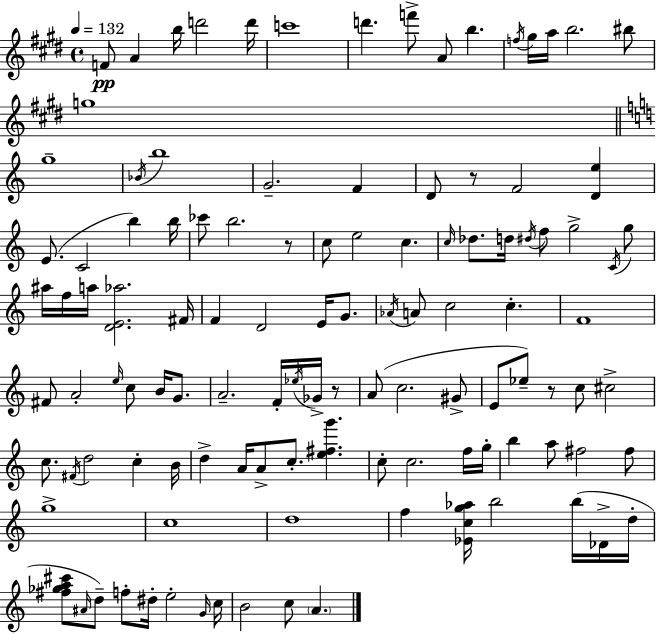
{
  \clef treble
  \time 4/4
  \defaultTimeSignature
  \key e \major
  \tempo 4 = 132
  f'8\pp a'4 b''16 d'''2 d'''16 | c'''1 | d'''4. f'''8-> a'8 b''4. | \acciaccatura { f''16 } gis''16 a''16 b''2. bis''8 | \break g''1 | \bar "||" \break \key a \minor g''1-- | \acciaccatura { bes'16 } b''1 | g'2.-- f'4 | d'8 r8 f'2 <d' e''>4 | \break e'8.( c'2 b''4) b''16 | ces'''8 b''2. r8 | c''8 e''2 c''4. | \grace { c''16 } des''8. d''16 \acciaccatura { dis''16 } f''8 g''2-> \acciaccatura { c'16 } g''8 | \break ais''16 f''16 a''16 <d' e' aes''>2. fis'16 | f'4 d'2 e'16 g'8. | \acciaccatura { aes'16 } a'8 c''2 c''4.-. | f'1 | \break fis'8 a'2-. \grace { e''16 } c''8 b'16 g'8. | a'2.-- f'16-. \acciaccatura { ees''16 } ges'16-> r8 | a'8( c''2. gis'8-> | e'8 ees''8--) r8 c''8 cis''2-> | \break c''8. \acciaccatura { fis'16 } d''2 c''4-. b'16 | d''4-> a'16 a'8-> c''8.-. <e'' fis'' g'''>4. | c''8-. c''2. f''16 g''16-. | b''4 a''8 fis''2 fis''8 | \break g''1-> | c''1 | d''1 | f''4 <ees' c'' g'' aes''>16 b''2 b''16( des'16-> d''16-. | \break <fis'' ges'' a'' cis'''>8 \grace { ais'16 }) d''8-- f''8-. dis''16-. e''2-. \grace { g'16 } c''16 | b'2 c''8 \parenthesize a'4. | \bar "|."
}